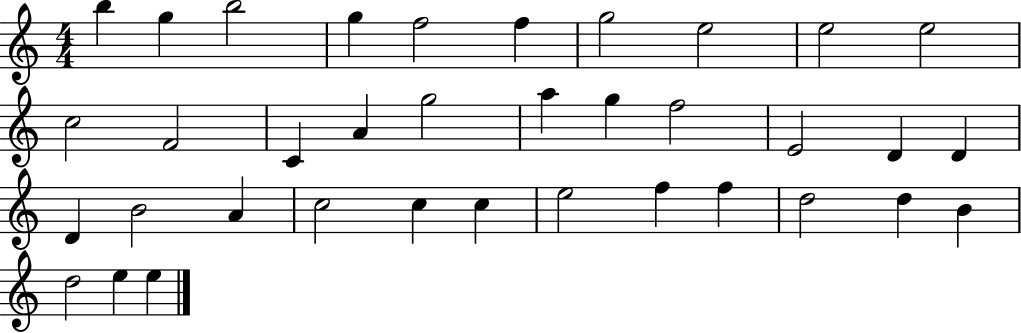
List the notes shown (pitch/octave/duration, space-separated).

B5/q G5/q B5/h G5/q F5/h F5/q G5/h E5/h E5/h E5/h C5/h F4/h C4/q A4/q G5/h A5/q G5/q F5/h E4/h D4/q D4/q D4/q B4/h A4/q C5/h C5/q C5/q E5/h F5/q F5/q D5/h D5/q B4/q D5/h E5/q E5/q